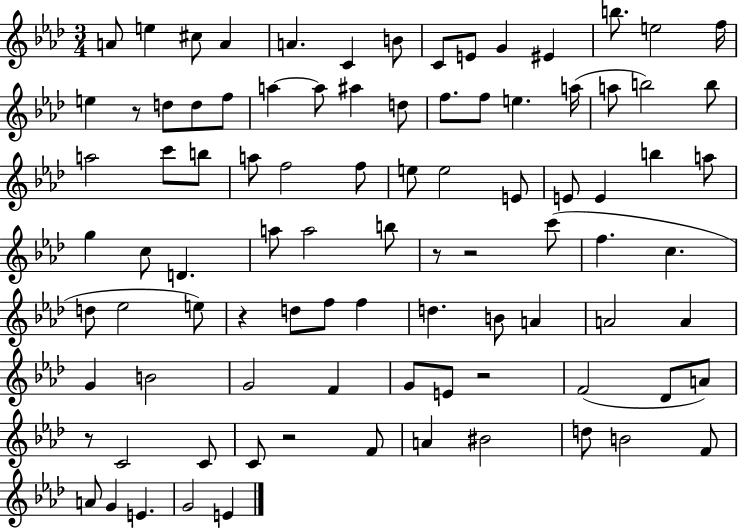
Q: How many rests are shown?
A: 7